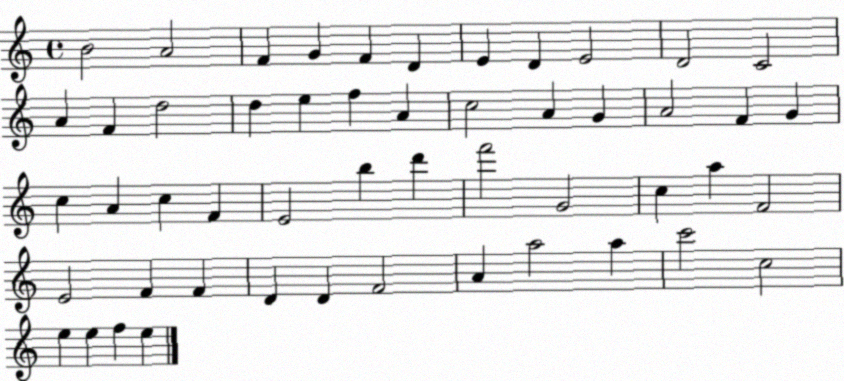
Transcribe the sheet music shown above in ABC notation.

X:1
T:
M:C
L:1/8
K:C
B4 A4 | F2 G2 F2 D2 | E2 D2 E4 | D4 C4 |
A2 F2 d4 | d2 e2 f2 A2 | c4 A2 G2 | A4 F2 G2 |
c2 A2 c2 F2 | E4 b2 d'2 | f'4 G4 | c2 a2 F4 |
E4 F2 F2 | D2 D2 F4 | A2 a4 a2 | c'4 c4 |
e2 e2 f2 e2 |]